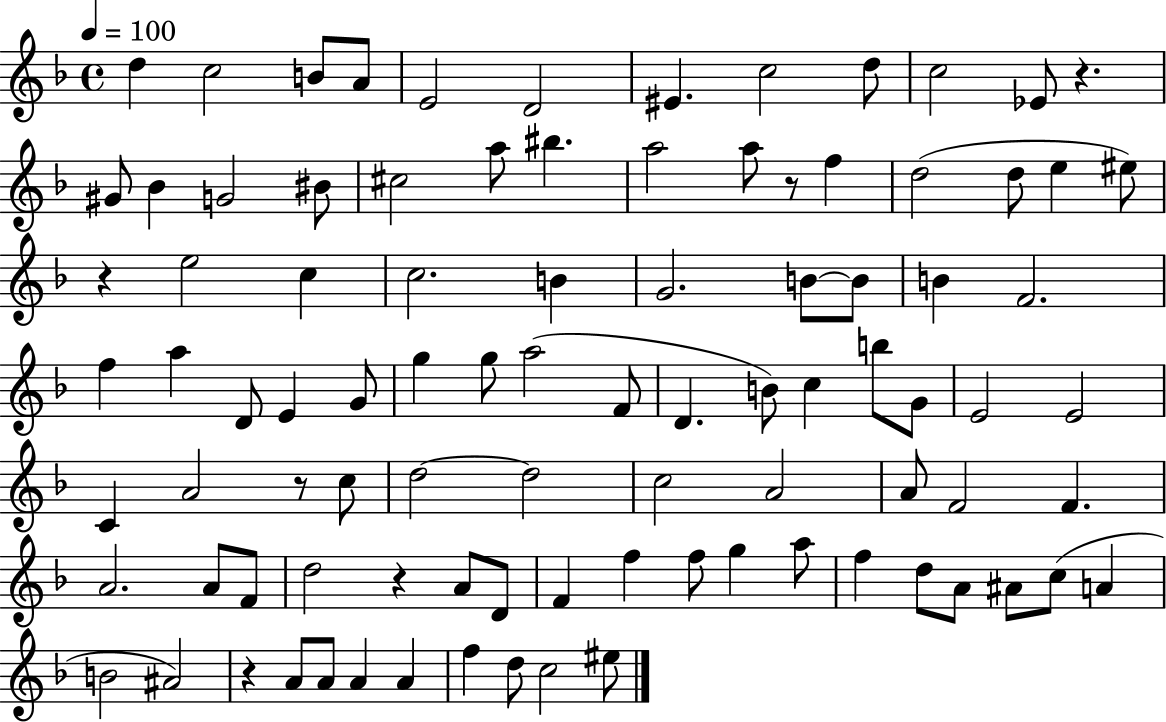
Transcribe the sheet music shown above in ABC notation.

X:1
T:
M:C
L:1/8
Q:1/4=100
K:F
d2 c4 =B A | E4 D4 | ^E3 c4 d | c4 _E z3 |
^G B2 =G4 ^B | ^c4 a ^b3 | a4 a z f2 | (d4 d e2 ^e) |
z2 e4 c2 | c6 =B2 | G6 =B- =B | =B2 F6 |
f2 a2 D E2 G | g2 g (a4 F | D3 =B) c2 =b G | E4 E4 |
C2 A4 z c | d4- d4 | c4 A4 | A F4 F3 |
A6 A F | d4 z2 A D | F2 f2 f g2 a | f2 d A ^A (c =A2 |
=B4 ^A4) | z2 A A A2 A2 | f2 d c4 ^e |]